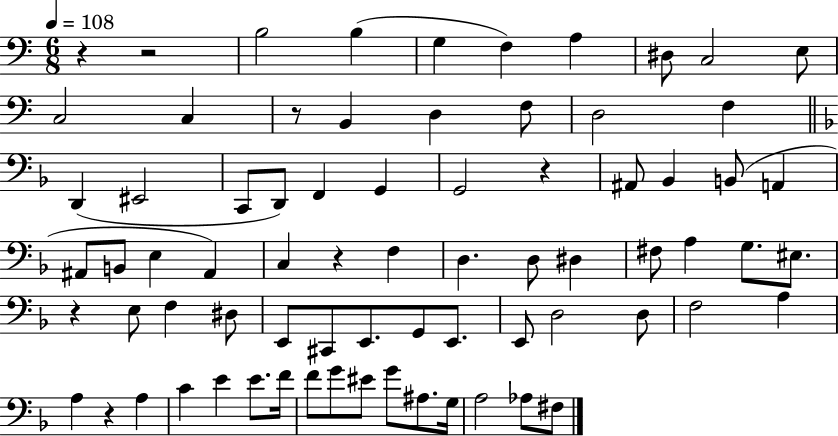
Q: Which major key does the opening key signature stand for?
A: C major